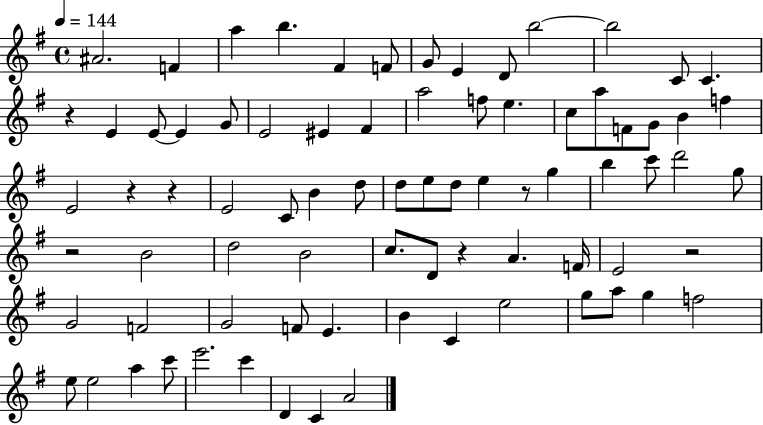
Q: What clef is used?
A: treble